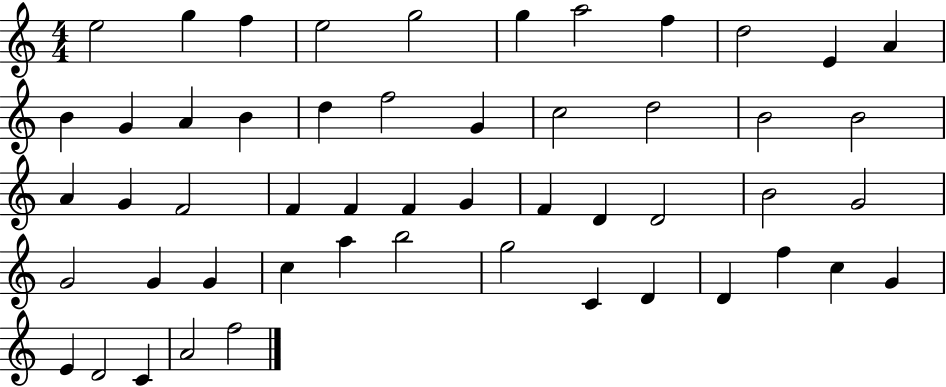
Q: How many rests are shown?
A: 0